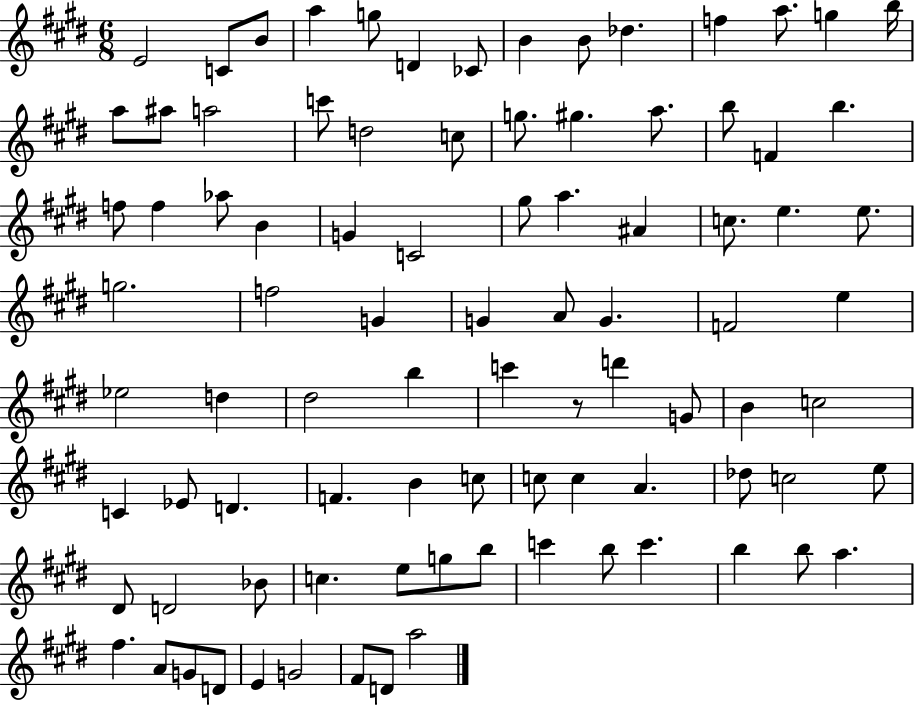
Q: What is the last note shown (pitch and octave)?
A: A5